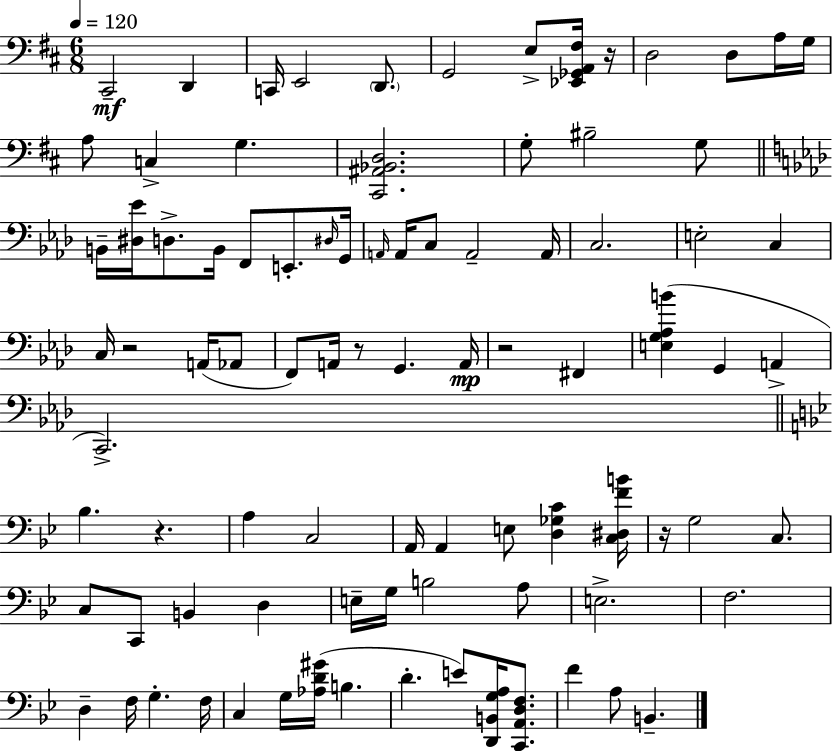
{
  \clef bass
  \numericTimeSignature
  \time 6/8
  \key d \major
  \tempo 4 = 120
  cis,2--\mf d,4 | c,16 e,2 \parenthesize d,8. | g,2 e8-> <ees, ges, a, fis>16 r16 | d2 d8 a16 g16 | \break a8 c4-> g4. | <cis, ais, bes, d>2. | g8-. bis2-- g8 | \bar "||" \break \key aes \major b,16-- <dis ees'>16 d8.-> b,16 f,8 e,8.-. \grace { dis16 } g,16 | \grace { a,16 } a,16 c8 a,2-- a,16 | c2. | e2-. c4 | \break c16 r2 a,16( aes,8 | f,8) a,16 r8 g,4. a,16\mp | r2 fis,4 | <e g aes b'>4( g,4 a,4-> | \break c,2.->) | \bar "||" \break \key bes \major bes4. r4. | a4 c2 | a,16 a,4 e8 <d ges c'>4 <c dis f' b'>16 | r16 g2 c8. | \break c8 c,8 b,4 d4 | e16-- g16 b2 a8 | e2.-> | f2. | \break d4-- f16 g4.-. f16 | c4 g16 <aes d' gis'>16( b4. | d'4.-. e'8) <d, b, g a>16 <c, a, d f>8. | f'4 a8 b,4.-- | \break \bar "|."
}